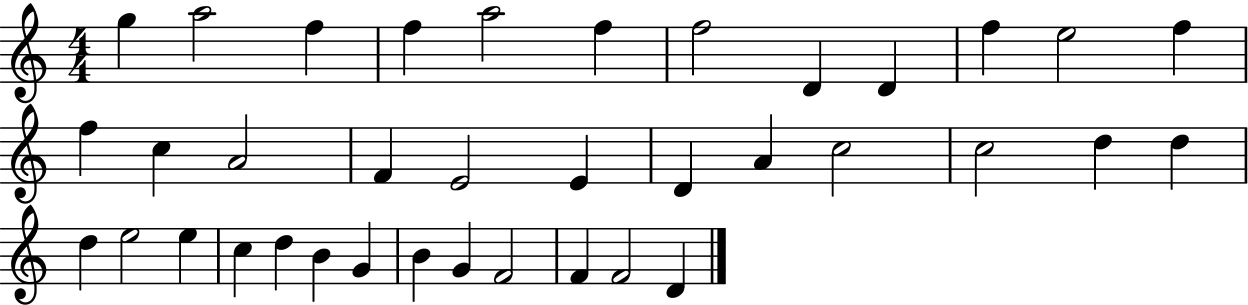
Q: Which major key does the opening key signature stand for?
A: C major